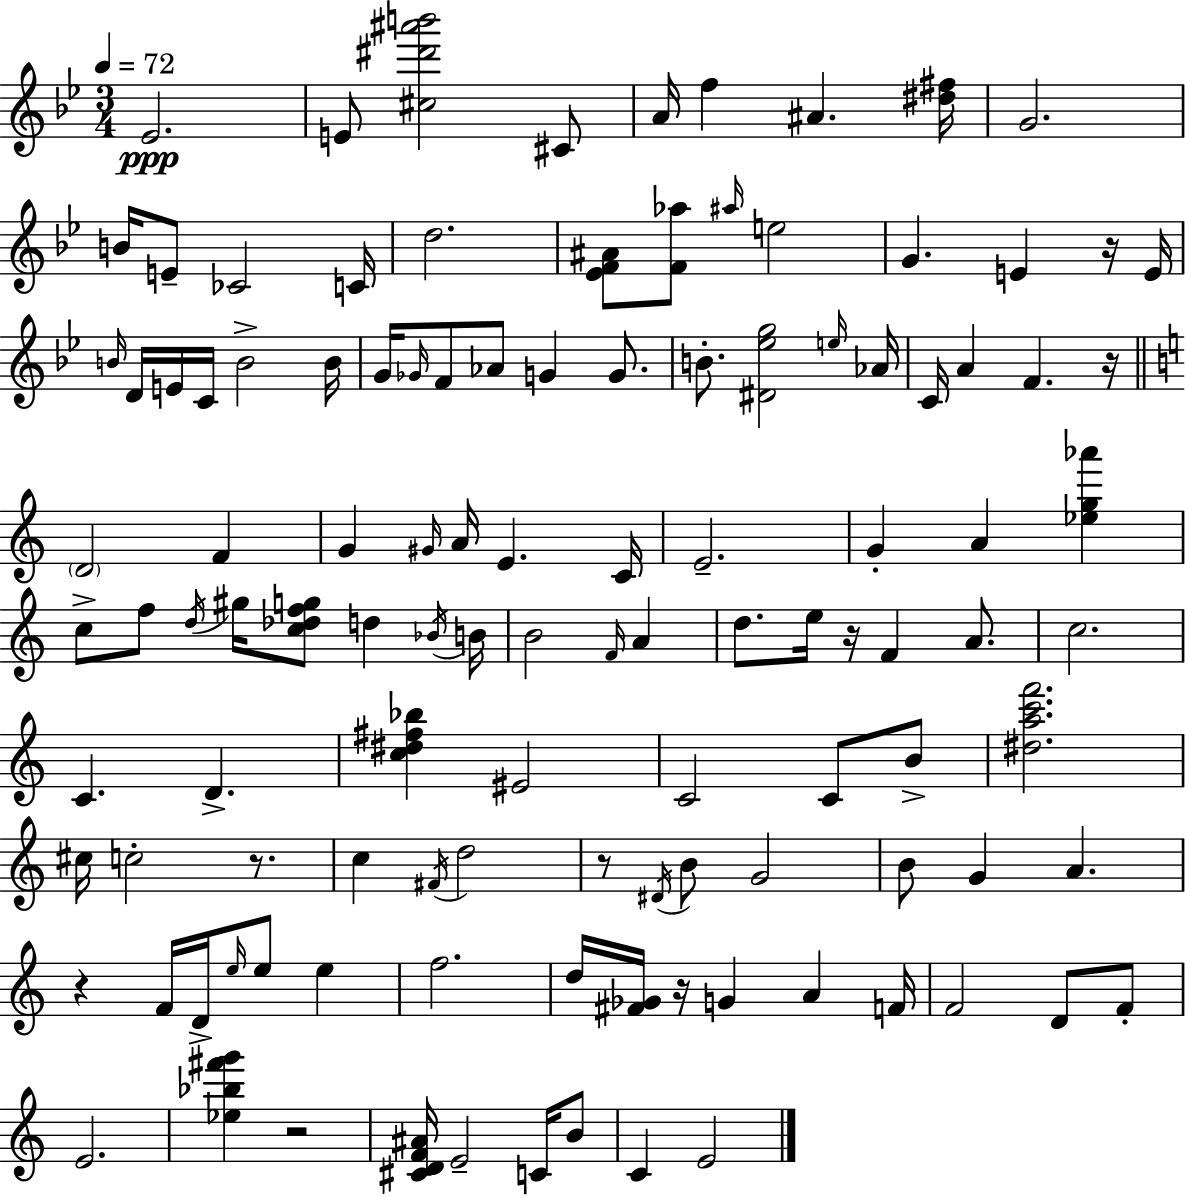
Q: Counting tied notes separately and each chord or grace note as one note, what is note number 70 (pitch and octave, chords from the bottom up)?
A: [C5,D#5,F#5,Bb5]